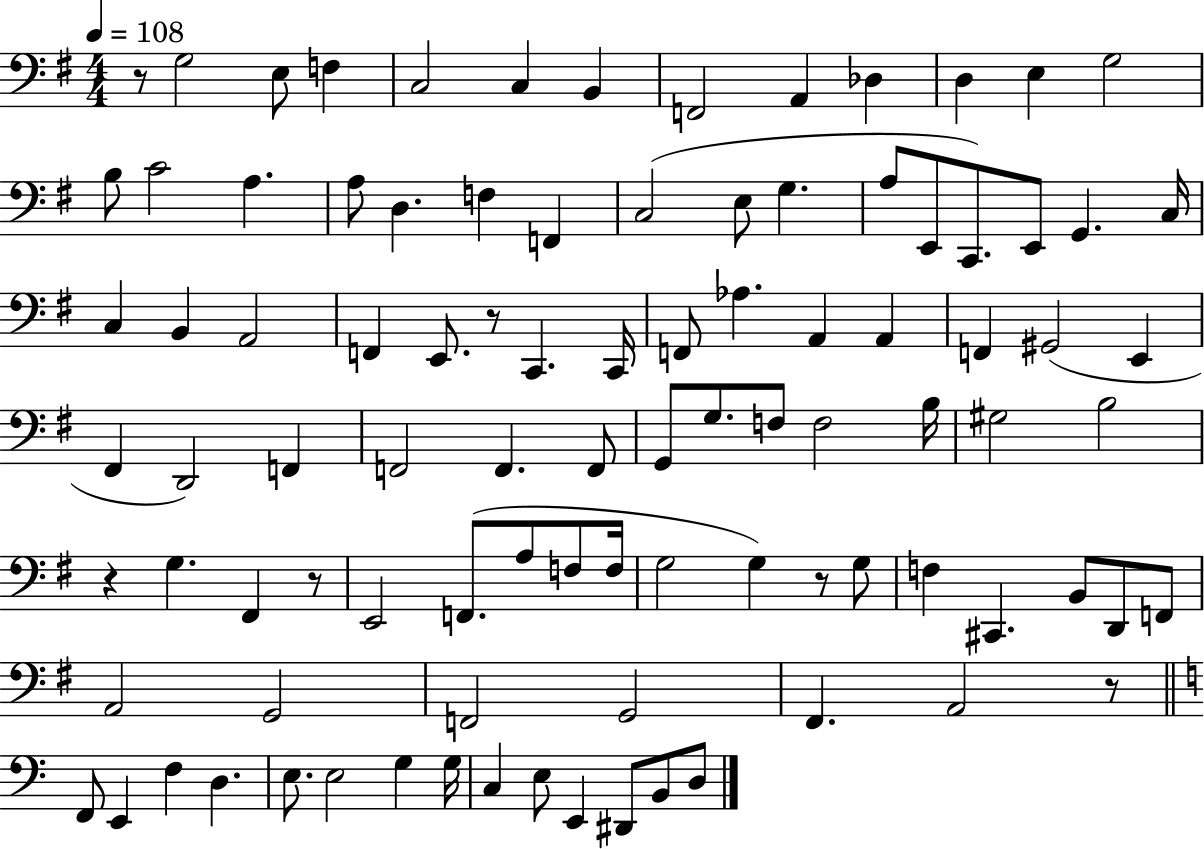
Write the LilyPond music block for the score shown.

{
  \clef bass
  \numericTimeSignature
  \time 4/4
  \key g \major
  \tempo 4 = 108
  r8 g2 e8 f4 | c2 c4 b,4 | f,2 a,4 des4 | d4 e4 g2 | \break b8 c'2 a4. | a8 d4. f4 f,4 | c2( e8 g4. | a8 e,8 c,8.) e,8 g,4. c16 | \break c4 b,4 a,2 | f,4 e,8. r8 c,4. c,16 | f,8 aes4. a,4 a,4 | f,4 gis,2( e,4 | \break fis,4 d,2) f,4 | f,2 f,4. f,8 | g,8 g8. f8 f2 b16 | gis2 b2 | \break r4 g4. fis,4 r8 | e,2 f,8.( a8 f8 f16 | g2 g4) r8 g8 | f4 cis,4. b,8 d,8 f,8 | \break a,2 g,2 | f,2 g,2 | fis,4. a,2 r8 | \bar "||" \break \key a \minor f,8 e,4 f4 d4. | e8. e2 g4 g16 | c4 e8 e,4 dis,8 b,8 d8 | \bar "|."
}